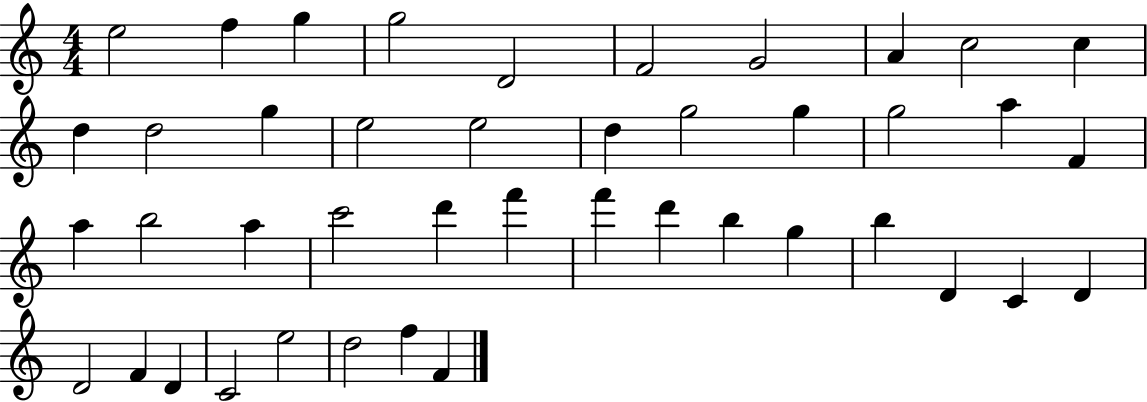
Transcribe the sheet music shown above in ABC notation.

X:1
T:
M:4/4
L:1/8
K:C
e4 f2 g2 | g4 D4 | F4 G4 | A2 c4 c2 |
d2 d4 g2 | e4 e4 | d2 g4 g2 | g4 a2 F2 |
a2 b4 a2 | c'4 d'2 f'2 | f'2 d'2 b2 g2 | b2 D2 C2 D2 |
D4 F2 D2 | C4 e4 | d4 f2 F2 |]